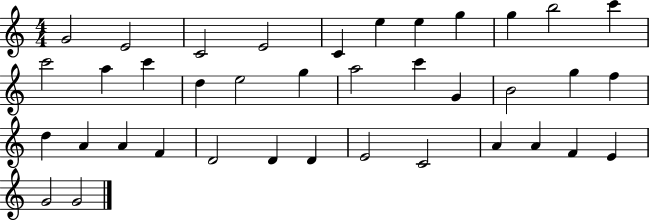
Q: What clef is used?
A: treble